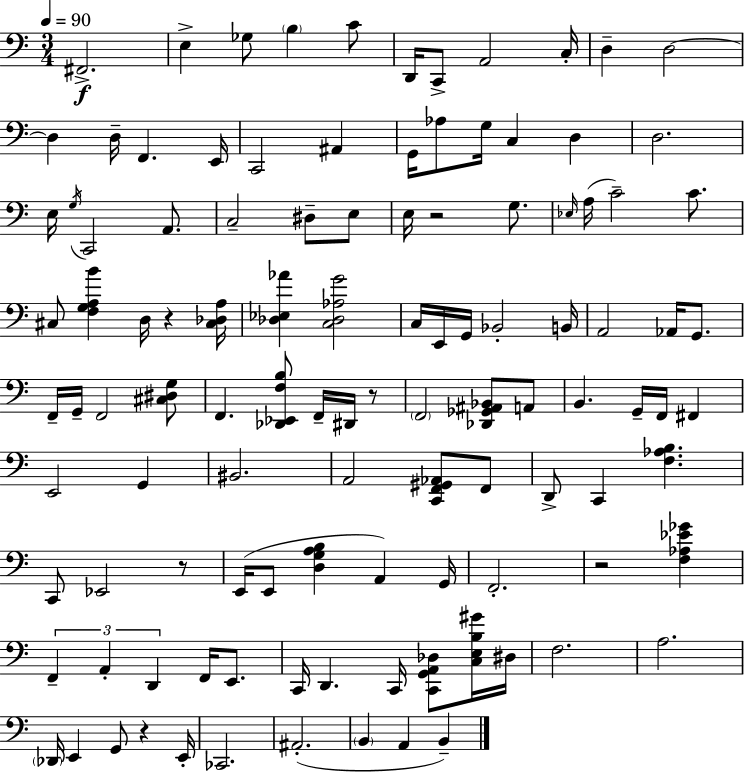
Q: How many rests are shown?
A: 6